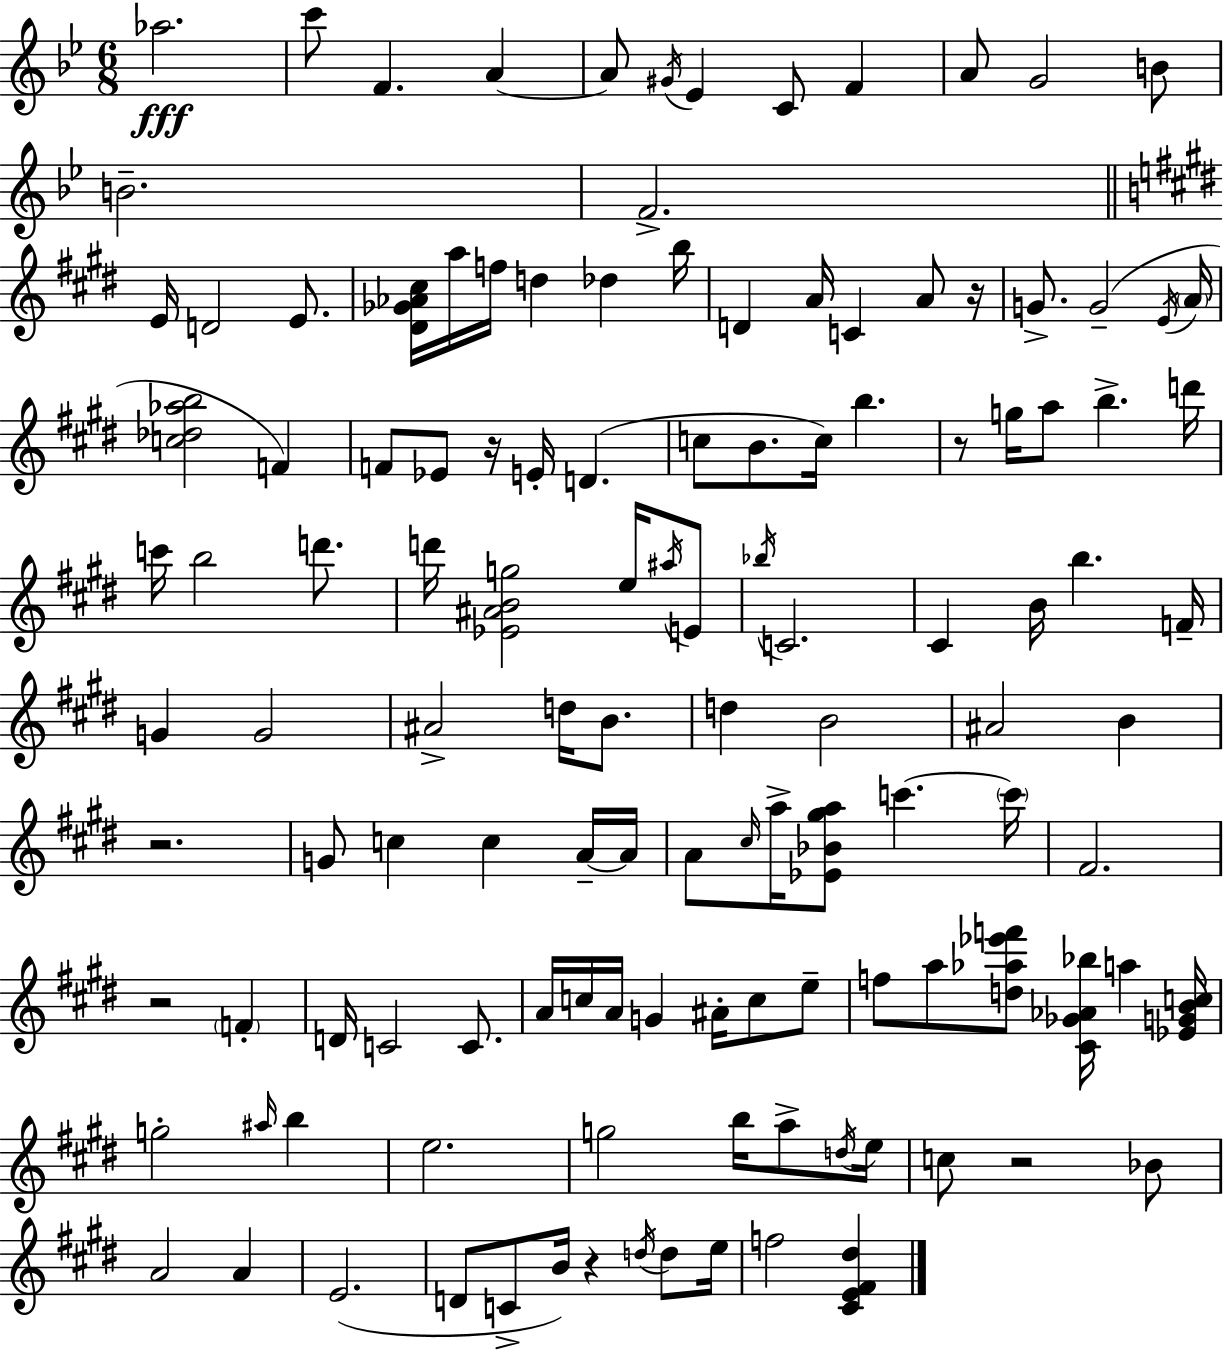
Ab5/h. C6/e F4/q. A4/q A4/e {G#4/s} Eb4/q C4/e F4/q A4/e G4/h B4/e B4/h. F4/h. E4/s D4/h E4/e. [D#4,Gb4,Ab4,C#5]/s A5/s F5/s D5/q Db5/q B5/s D4/q A4/s C4/q A4/e R/s G4/e. G4/h {E4/s} A4/s [C5,Db5,Ab5,B5]/h F4/q F4/e Eb4/e R/s E4/s D4/q. C5/e B4/e. C5/s B5/q. R/e G5/s A5/e B5/q. D6/s C6/s B5/h D6/e. D6/s [Eb4,A#4,B4,G5]/h E5/s {A#5/s} E4/e {Bb5/s} C4/h. C#4/q B4/s B5/q. F4/s G4/q G4/h A#4/h D5/s B4/e. D5/q B4/h A#4/h B4/q R/h. G4/e C5/q C5/q A4/s A4/s A4/e {C#5/s} A5/s [Eb4,Bb4,G#5,A5]/e C6/q. C6/s F#4/h. R/h F4/q D4/s C4/h C4/e. A4/s C5/s A4/s G4/q A#4/s C5/e E5/e F5/e A5/e [D5,Ab5,Eb6,F6]/e [C#4,Gb4,Ab4,Bb5]/s A5/q [Eb4,G4,B4,C5]/s G5/h {A#5/s} B5/q E5/h. G5/h B5/s A5/e {D5/s} E5/s C5/e R/h Bb4/e A4/h A4/q E4/h. D4/e C4/e B4/s R/q {D5/s} D5/e E5/s F5/h [C#4,E4,F#4,D#5]/q